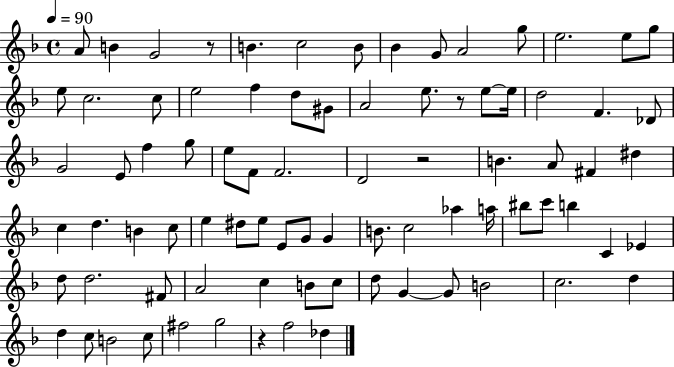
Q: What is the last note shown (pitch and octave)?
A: Db5